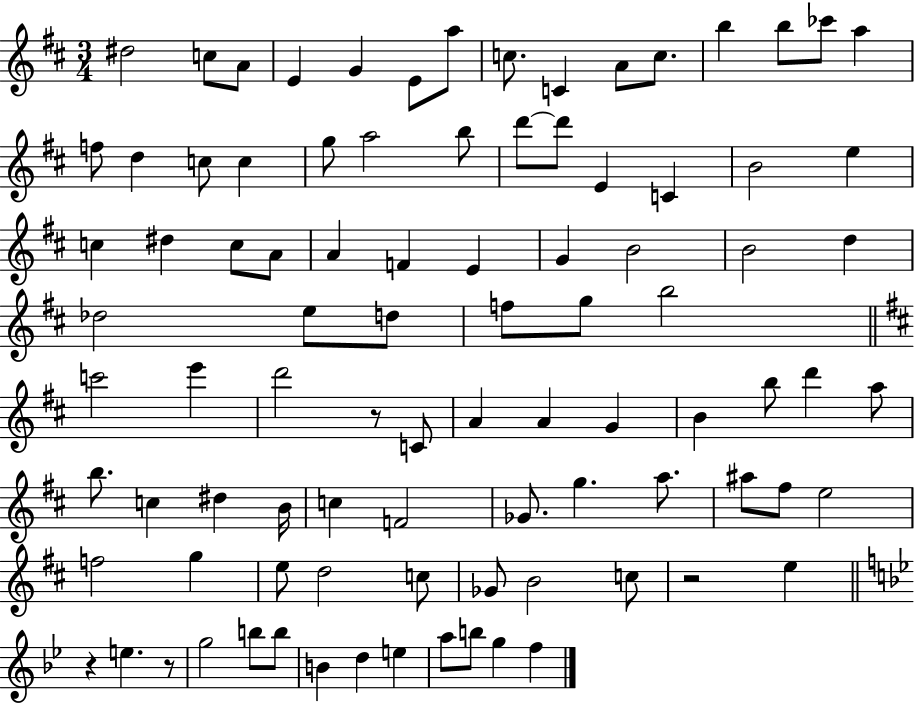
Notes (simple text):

D#5/h C5/e A4/e E4/q G4/q E4/e A5/e C5/e. C4/q A4/e C5/e. B5/q B5/e Cb6/e A5/q F5/e D5/q C5/e C5/q G5/e A5/h B5/e D6/e D6/e E4/q C4/q B4/h E5/q C5/q D#5/q C5/e A4/e A4/q F4/q E4/q G4/q B4/h B4/h D5/q Db5/h E5/e D5/e F5/e G5/e B5/h C6/h E6/q D6/h R/e C4/e A4/q A4/q G4/q B4/q B5/e D6/q A5/e B5/e. C5/q D#5/q B4/s C5/q F4/h Gb4/e. G5/q. A5/e. A#5/e F#5/e E5/h F5/h G5/q E5/e D5/h C5/e Gb4/e B4/h C5/e R/h E5/q R/q E5/q. R/e G5/h B5/e B5/e B4/q D5/q E5/q A5/e B5/e G5/q F5/q